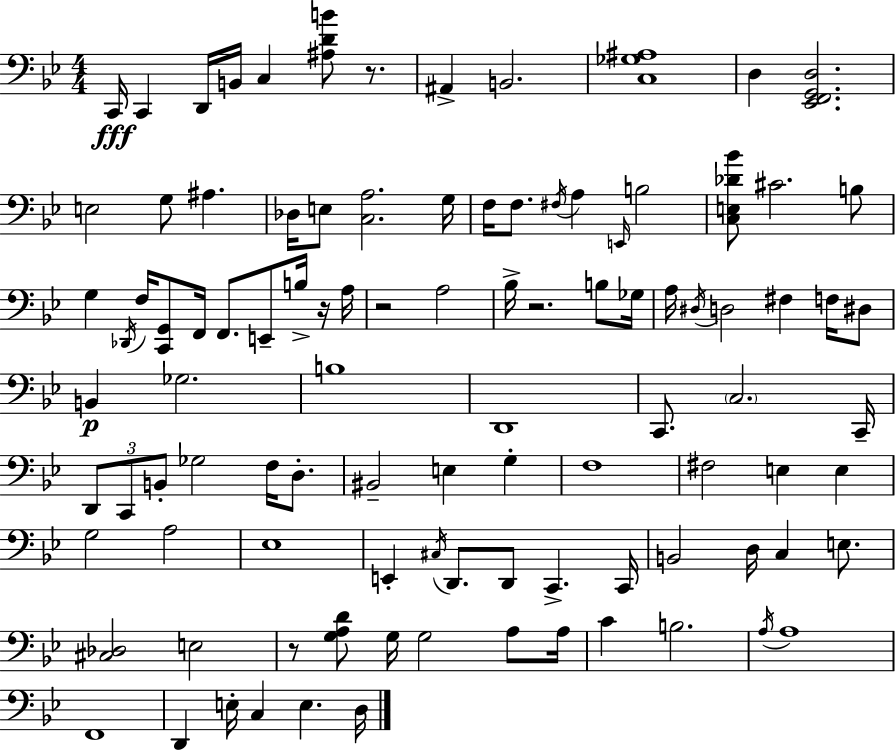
X:1
T:
M:4/4
L:1/8
K:Bb clef=bass
!fff!C,,/2 C,,2 D,,/2 =B,,/2 C,2 [^A,D=B] z3/2 | !accent!^A,,2 =B,,6 | [C,_G,^A,]8 | D,2 [E,,F,,G,,D,]6 |
=E,4 G, ^A,3 | _D,/2 =E, [C,A,]6 G,/2 | F,/2 F,3/2 {/^F,/2} A,2 {=E,,/2} =B,4 | [C,=E,_DB] ^C6 =B, |
G,2 {/_D,,/2} F,/2 [C,,G,,] F,,/2 F,,3/2 !tenuto!=E,, !accent!=B,/2 z/2 A,/2 | z4 A,4 | !accent!B,/2 z6 =B, _G,/2 | A,/2 {/^D,/2} =D,4 ^F,2 =F,/2 ^D, |
!p!=B,,2 _G,6 | =B,8 | D,,8 | C,,3/2 C,6 !tenuto!C,,/2 |
(3D,, C,, .=B,, _G,4 F,/2 .D,3/2 | !tenuto!^B,,4 =E,2 .G,2 | F,8 | ^F,4 =E,2 =E,2 |
G,4 A,4 | E,8 | .=E,,2 {/^C,/2} D,,3/2 D,, !accent!=C,,3 =C,,/2 | =B,,4 D,/2 C,2 =E,3/2 |
[^C,_D,]4 =E,4 | z [G,A,D] G,/2 G,4 A, A,/2 | C2 =B,6 | {/A,/2} A,8 |
F,,8 | D,,2 .=E,/2 C,2 =E,3 D,/2 |]